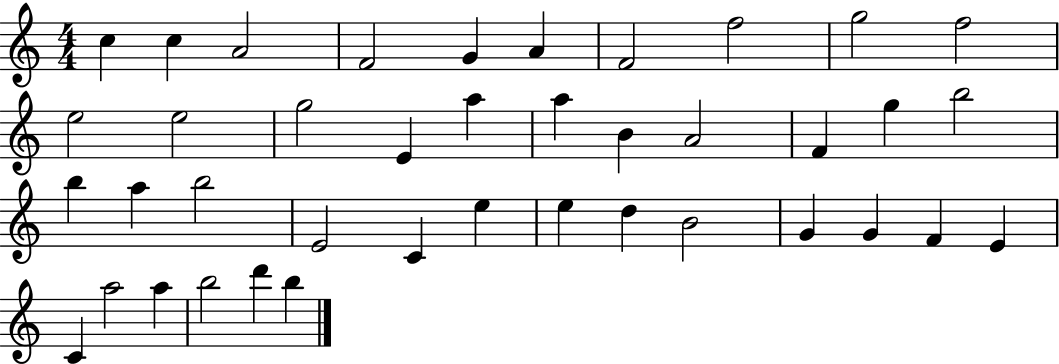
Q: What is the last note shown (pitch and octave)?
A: B5